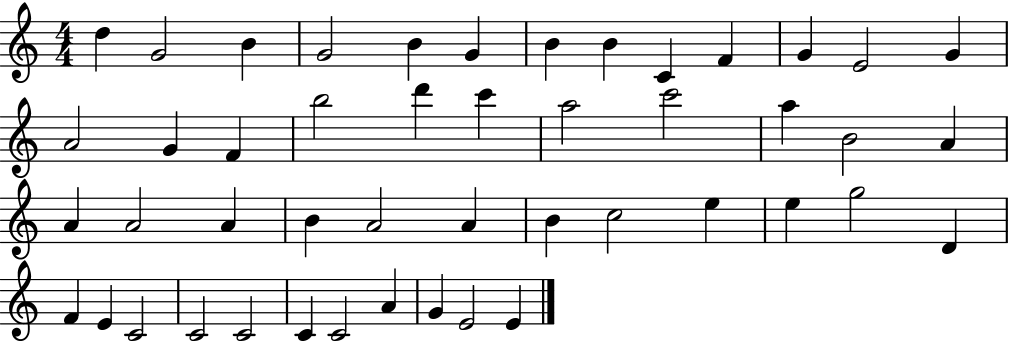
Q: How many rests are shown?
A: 0